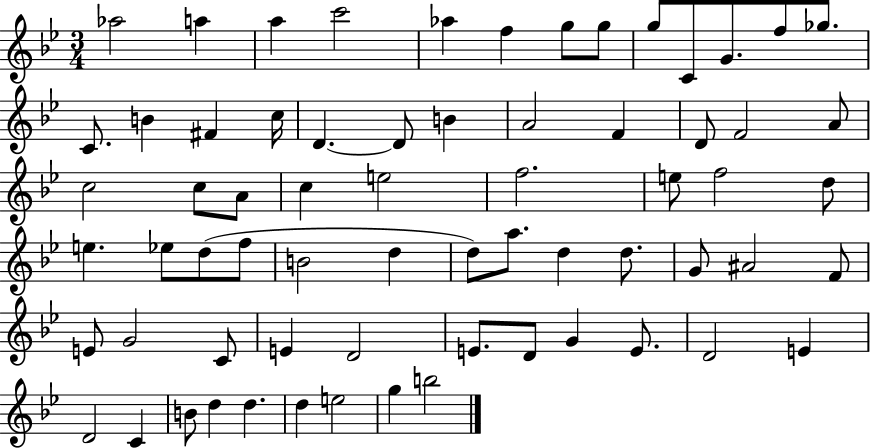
Ab5/h A5/q A5/q C6/h Ab5/q F5/q G5/e G5/e G5/e C4/e G4/e. F5/e Gb5/e. C4/e. B4/q F#4/q C5/s D4/q. D4/e B4/q A4/h F4/q D4/e F4/h A4/e C5/h C5/e A4/e C5/q E5/h F5/h. E5/e F5/h D5/e E5/q. Eb5/e D5/e F5/e B4/h D5/q D5/e A5/e. D5/q D5/e. G4/e A#4/h F4/e E4/e G4/h C4/e E4/q D4/h E4/e. D4/e G4/q E4/e. D4/h E4/q D4/h C4/q B4/e D5/q D5/q. D5/q E5/h G5/q B5/h